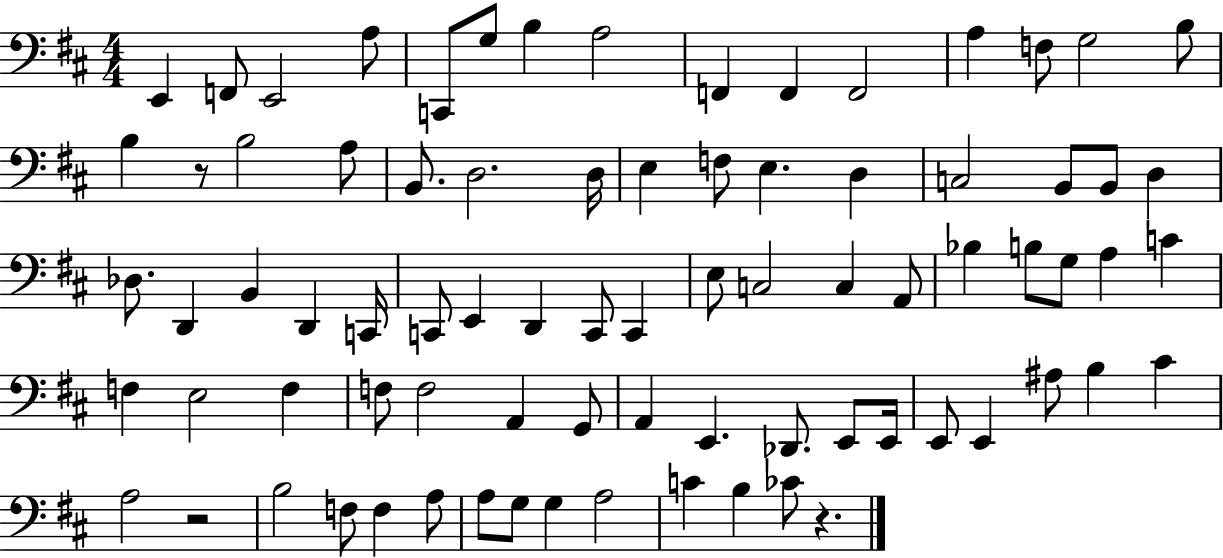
X:1
T:
M:4/4
L:1/8
K:D clef=bass
E,,2 =F,, E,,4 A, | =C,, G, B,2 A,4 | =F,,2 =F,,2 =F,,4 | A,2 =F, G,4 B, |
B,2 z B,4 A, | B,,3/2 D,6 D,/2 | E,2 =F, E,3 D,2 | =C,4 B,, B,, D,2 |
_D,3/2 =D,,2 B,,2 =D,,2 =C,,/2 | =C,, E,,2 D,,2 =C,, =C,,2 | E, =C,4 =C,2 A,, | _B,2 =B, G, A,2 =C2 |
=F,2 E,4 =F,2 | =F, =F,4 A,,2 G,, | A,,2 E,,3 _D,,3/2 E,, E,,/2 | E,, E,,2 ^A, B,2 C2 |
A,4 z4 | B,4 =F, =F,2 A, | A, G, G,2 A,4 | =C2 B,2 _C z3 |]